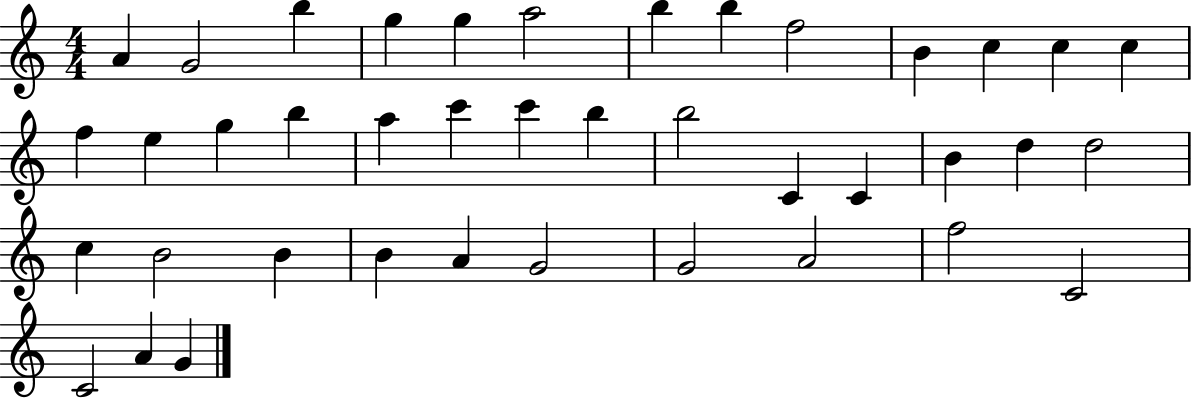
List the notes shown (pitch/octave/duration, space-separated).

A4/q G4/h B5/q G5/q G5/q A5/h B5/q B5/q F5/h B4/q C5/q C5/q C5/q F5/q E5/q G5/q B5/q A5/q C6/q C6/q B5/q B5/h C4/q C4/q B4/q D5/q D5/h C5/q B4/h B4/q B4/q A4/q G4/h G4/h A4/h F5/h C4/h C4/h A4/q G4/q